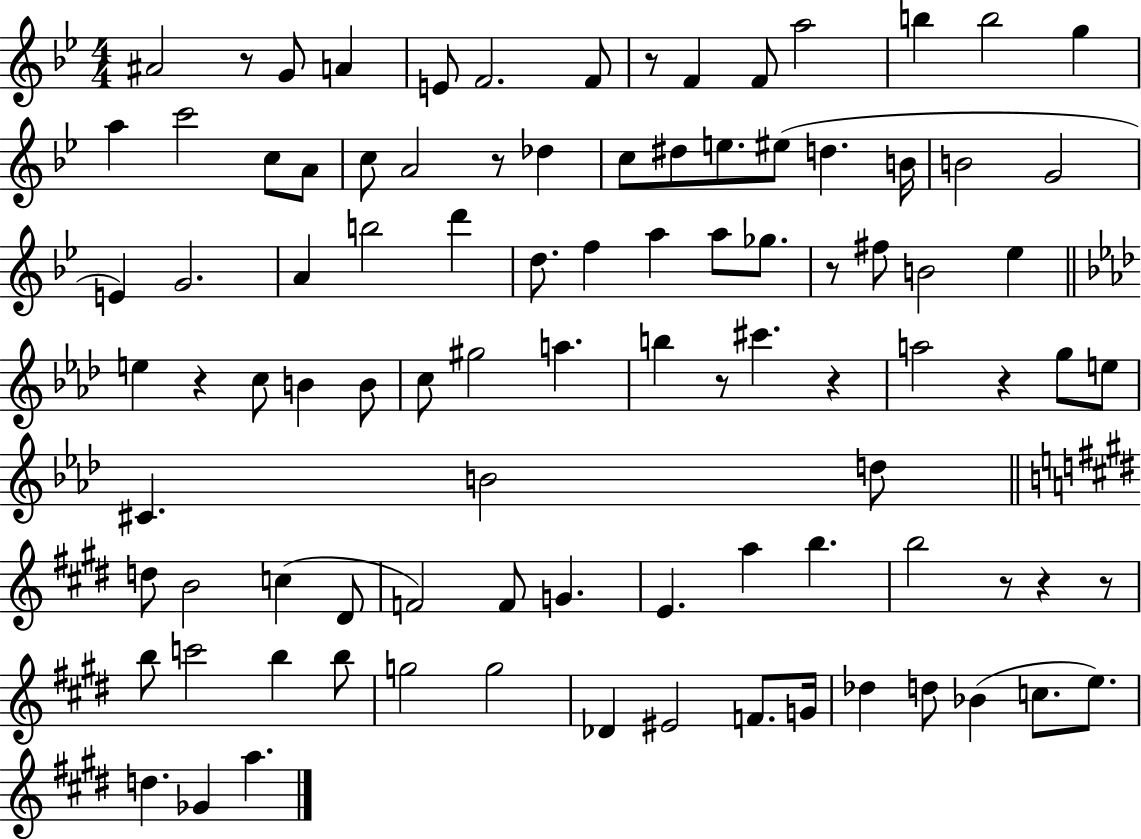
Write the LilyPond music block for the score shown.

{
  \clef treble
  \numericTimeSignature
  \time 4/4
  \key bes \major
  ais'2 r8 g'8 a'4 | e'8 f'2. f'8 | r8 f'4 f'8 a''2 | b''4 b''2 g''4 | \break a''4 c'''2 c''8 a'8 | c''8 a'2 r8 des''4 | c''8 dis''8 e''8. eis''8( d''4. b'16 | b'2 g'2 | \break e'4) g'2. | a'4 b''2 d'''4 | d''8. f''4 a''4 a''8 ges''8. | r8 fis''8 b'2 ees''4 | \break \bar "||" \break \key f \minor e''4 r4 c''8 b'4 b'8 | c''8 gis''2 a''4. | b''4 r8 cis'''4. r4 | a''2 r4 g''8 e''8 | \break cis'4. b'2 d''8 | \bar "||" \break \key e \major d''8 b'2 c''4( dis'8 | f'2) f'8 g'4. | e'4. a''4 b''4. | b''2 r8 r4 r8 | \break b''8 c'''2 b''4 b''8 | g''2 g''2 | des'4 eis'2 f'8. g'16 | des''4 d''8 bes'4( c''8. e''8.) | \break d''4. ges'4 a''4. | \bar "|."
}